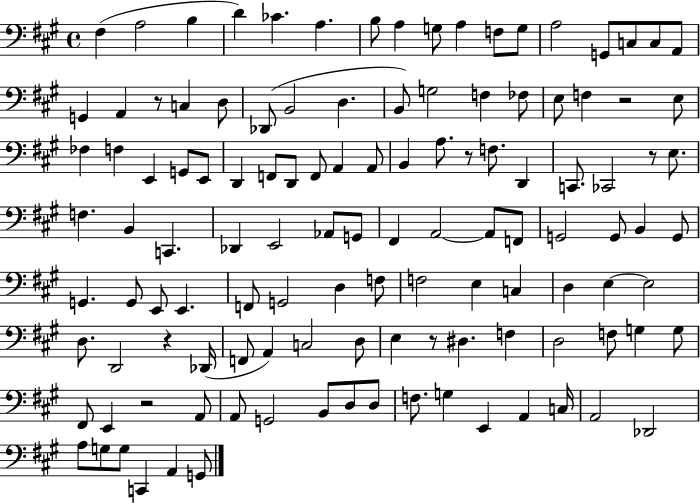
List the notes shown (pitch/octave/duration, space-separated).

F#3/q A3/h B3/q D4/q Cb4/q. A3/q. B3/e A3/q G3/e A3/q F3/e G3/e A3/h G2/e C3/e C3/e A2/e G2/q A2/q R/e C3/q D3/e Db2/e B2/h D3/q. B2/e G3/h F3/q Fb3/e E3/e F3/q R/h E3/e Fb3/q F3/q E2/q G2/e E2/e D2/q F2/e D2/e F2/e A2/q A2/e B2/q A3/e. R/e F3/e. D2/q C2/e. Cb2/h R/e E3/e. F3/q. B2/q C2/q. Db2/q E2/h Ab2/e G2/e F#2/q A2/h A2/e F2/e G2/h G2/e B2/q G2/e G2/q. G2/e E2/e E2/q. F2/e G2/h D3/q F3/e F3/h E3/q C3/q D3/q E3/q E3/h D3/e. D2/h R/q Db2/s F2/e A2/q C3/h D3/e E3/q R/e D#3/q. F3/q D3/h F3/e G3/q G3/e F#2/e E2/q R/h A2/e A2/e G2/h B2/e D3/e D3/e F3/e. G3/q E2/q A2/q C3/s A2/h Db2/h A3/e G3/e G3/e C2/q A2/q G2/e